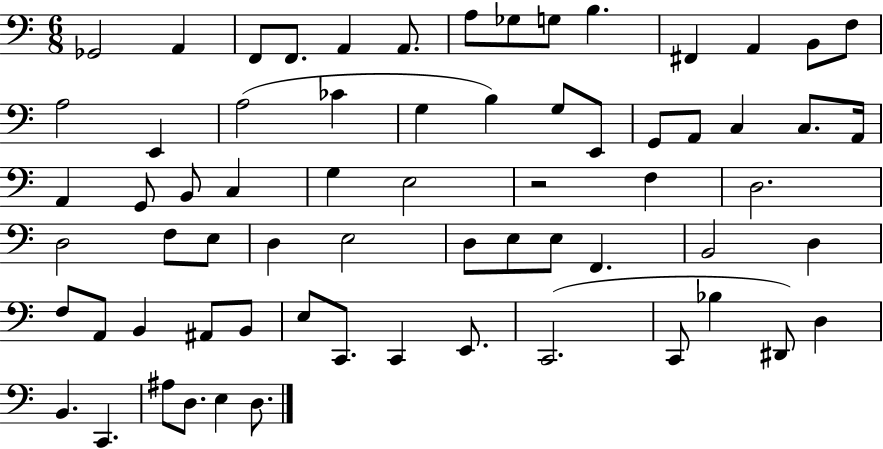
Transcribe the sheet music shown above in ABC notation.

X:1
T:
M:6/8
L:1/8
K:C clef=bass
_G,,4 A,,2 | F,, F,,3/2 A,,2 A,,3/2 | A, _G, =G, B,3 | ^F,,2 A,,2 B,, =F, |
A,4 E,,2 | (A,4 _C2 | G,2 B,2) G, E,, | G,, A,, C,2 C,3/2 A,,/2 |
A,,2 G,, B,, C,2 | G,2 E,4 | z4 F,2 | D,6 |
D,4 F, E, | D,2 E,4 | D, E, E, F,,3 | B,,4 D,2 |
F, A,, B,,2 ^A,, B,, | E, C,,3/2 C,,2 E,,3/2 | (C,,6 | C,, _B,2 ^D,,) =D,2 |
B,,3 C,,3 | ^A, D,3/2 E,2 D,3/2 |]